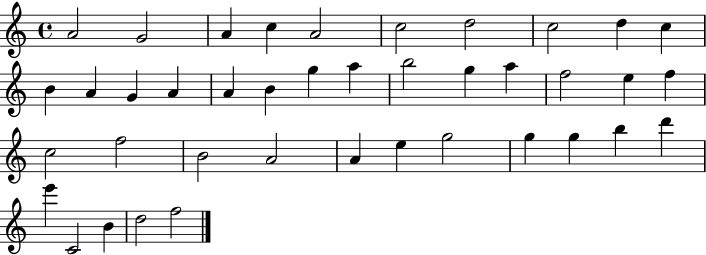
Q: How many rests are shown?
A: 0